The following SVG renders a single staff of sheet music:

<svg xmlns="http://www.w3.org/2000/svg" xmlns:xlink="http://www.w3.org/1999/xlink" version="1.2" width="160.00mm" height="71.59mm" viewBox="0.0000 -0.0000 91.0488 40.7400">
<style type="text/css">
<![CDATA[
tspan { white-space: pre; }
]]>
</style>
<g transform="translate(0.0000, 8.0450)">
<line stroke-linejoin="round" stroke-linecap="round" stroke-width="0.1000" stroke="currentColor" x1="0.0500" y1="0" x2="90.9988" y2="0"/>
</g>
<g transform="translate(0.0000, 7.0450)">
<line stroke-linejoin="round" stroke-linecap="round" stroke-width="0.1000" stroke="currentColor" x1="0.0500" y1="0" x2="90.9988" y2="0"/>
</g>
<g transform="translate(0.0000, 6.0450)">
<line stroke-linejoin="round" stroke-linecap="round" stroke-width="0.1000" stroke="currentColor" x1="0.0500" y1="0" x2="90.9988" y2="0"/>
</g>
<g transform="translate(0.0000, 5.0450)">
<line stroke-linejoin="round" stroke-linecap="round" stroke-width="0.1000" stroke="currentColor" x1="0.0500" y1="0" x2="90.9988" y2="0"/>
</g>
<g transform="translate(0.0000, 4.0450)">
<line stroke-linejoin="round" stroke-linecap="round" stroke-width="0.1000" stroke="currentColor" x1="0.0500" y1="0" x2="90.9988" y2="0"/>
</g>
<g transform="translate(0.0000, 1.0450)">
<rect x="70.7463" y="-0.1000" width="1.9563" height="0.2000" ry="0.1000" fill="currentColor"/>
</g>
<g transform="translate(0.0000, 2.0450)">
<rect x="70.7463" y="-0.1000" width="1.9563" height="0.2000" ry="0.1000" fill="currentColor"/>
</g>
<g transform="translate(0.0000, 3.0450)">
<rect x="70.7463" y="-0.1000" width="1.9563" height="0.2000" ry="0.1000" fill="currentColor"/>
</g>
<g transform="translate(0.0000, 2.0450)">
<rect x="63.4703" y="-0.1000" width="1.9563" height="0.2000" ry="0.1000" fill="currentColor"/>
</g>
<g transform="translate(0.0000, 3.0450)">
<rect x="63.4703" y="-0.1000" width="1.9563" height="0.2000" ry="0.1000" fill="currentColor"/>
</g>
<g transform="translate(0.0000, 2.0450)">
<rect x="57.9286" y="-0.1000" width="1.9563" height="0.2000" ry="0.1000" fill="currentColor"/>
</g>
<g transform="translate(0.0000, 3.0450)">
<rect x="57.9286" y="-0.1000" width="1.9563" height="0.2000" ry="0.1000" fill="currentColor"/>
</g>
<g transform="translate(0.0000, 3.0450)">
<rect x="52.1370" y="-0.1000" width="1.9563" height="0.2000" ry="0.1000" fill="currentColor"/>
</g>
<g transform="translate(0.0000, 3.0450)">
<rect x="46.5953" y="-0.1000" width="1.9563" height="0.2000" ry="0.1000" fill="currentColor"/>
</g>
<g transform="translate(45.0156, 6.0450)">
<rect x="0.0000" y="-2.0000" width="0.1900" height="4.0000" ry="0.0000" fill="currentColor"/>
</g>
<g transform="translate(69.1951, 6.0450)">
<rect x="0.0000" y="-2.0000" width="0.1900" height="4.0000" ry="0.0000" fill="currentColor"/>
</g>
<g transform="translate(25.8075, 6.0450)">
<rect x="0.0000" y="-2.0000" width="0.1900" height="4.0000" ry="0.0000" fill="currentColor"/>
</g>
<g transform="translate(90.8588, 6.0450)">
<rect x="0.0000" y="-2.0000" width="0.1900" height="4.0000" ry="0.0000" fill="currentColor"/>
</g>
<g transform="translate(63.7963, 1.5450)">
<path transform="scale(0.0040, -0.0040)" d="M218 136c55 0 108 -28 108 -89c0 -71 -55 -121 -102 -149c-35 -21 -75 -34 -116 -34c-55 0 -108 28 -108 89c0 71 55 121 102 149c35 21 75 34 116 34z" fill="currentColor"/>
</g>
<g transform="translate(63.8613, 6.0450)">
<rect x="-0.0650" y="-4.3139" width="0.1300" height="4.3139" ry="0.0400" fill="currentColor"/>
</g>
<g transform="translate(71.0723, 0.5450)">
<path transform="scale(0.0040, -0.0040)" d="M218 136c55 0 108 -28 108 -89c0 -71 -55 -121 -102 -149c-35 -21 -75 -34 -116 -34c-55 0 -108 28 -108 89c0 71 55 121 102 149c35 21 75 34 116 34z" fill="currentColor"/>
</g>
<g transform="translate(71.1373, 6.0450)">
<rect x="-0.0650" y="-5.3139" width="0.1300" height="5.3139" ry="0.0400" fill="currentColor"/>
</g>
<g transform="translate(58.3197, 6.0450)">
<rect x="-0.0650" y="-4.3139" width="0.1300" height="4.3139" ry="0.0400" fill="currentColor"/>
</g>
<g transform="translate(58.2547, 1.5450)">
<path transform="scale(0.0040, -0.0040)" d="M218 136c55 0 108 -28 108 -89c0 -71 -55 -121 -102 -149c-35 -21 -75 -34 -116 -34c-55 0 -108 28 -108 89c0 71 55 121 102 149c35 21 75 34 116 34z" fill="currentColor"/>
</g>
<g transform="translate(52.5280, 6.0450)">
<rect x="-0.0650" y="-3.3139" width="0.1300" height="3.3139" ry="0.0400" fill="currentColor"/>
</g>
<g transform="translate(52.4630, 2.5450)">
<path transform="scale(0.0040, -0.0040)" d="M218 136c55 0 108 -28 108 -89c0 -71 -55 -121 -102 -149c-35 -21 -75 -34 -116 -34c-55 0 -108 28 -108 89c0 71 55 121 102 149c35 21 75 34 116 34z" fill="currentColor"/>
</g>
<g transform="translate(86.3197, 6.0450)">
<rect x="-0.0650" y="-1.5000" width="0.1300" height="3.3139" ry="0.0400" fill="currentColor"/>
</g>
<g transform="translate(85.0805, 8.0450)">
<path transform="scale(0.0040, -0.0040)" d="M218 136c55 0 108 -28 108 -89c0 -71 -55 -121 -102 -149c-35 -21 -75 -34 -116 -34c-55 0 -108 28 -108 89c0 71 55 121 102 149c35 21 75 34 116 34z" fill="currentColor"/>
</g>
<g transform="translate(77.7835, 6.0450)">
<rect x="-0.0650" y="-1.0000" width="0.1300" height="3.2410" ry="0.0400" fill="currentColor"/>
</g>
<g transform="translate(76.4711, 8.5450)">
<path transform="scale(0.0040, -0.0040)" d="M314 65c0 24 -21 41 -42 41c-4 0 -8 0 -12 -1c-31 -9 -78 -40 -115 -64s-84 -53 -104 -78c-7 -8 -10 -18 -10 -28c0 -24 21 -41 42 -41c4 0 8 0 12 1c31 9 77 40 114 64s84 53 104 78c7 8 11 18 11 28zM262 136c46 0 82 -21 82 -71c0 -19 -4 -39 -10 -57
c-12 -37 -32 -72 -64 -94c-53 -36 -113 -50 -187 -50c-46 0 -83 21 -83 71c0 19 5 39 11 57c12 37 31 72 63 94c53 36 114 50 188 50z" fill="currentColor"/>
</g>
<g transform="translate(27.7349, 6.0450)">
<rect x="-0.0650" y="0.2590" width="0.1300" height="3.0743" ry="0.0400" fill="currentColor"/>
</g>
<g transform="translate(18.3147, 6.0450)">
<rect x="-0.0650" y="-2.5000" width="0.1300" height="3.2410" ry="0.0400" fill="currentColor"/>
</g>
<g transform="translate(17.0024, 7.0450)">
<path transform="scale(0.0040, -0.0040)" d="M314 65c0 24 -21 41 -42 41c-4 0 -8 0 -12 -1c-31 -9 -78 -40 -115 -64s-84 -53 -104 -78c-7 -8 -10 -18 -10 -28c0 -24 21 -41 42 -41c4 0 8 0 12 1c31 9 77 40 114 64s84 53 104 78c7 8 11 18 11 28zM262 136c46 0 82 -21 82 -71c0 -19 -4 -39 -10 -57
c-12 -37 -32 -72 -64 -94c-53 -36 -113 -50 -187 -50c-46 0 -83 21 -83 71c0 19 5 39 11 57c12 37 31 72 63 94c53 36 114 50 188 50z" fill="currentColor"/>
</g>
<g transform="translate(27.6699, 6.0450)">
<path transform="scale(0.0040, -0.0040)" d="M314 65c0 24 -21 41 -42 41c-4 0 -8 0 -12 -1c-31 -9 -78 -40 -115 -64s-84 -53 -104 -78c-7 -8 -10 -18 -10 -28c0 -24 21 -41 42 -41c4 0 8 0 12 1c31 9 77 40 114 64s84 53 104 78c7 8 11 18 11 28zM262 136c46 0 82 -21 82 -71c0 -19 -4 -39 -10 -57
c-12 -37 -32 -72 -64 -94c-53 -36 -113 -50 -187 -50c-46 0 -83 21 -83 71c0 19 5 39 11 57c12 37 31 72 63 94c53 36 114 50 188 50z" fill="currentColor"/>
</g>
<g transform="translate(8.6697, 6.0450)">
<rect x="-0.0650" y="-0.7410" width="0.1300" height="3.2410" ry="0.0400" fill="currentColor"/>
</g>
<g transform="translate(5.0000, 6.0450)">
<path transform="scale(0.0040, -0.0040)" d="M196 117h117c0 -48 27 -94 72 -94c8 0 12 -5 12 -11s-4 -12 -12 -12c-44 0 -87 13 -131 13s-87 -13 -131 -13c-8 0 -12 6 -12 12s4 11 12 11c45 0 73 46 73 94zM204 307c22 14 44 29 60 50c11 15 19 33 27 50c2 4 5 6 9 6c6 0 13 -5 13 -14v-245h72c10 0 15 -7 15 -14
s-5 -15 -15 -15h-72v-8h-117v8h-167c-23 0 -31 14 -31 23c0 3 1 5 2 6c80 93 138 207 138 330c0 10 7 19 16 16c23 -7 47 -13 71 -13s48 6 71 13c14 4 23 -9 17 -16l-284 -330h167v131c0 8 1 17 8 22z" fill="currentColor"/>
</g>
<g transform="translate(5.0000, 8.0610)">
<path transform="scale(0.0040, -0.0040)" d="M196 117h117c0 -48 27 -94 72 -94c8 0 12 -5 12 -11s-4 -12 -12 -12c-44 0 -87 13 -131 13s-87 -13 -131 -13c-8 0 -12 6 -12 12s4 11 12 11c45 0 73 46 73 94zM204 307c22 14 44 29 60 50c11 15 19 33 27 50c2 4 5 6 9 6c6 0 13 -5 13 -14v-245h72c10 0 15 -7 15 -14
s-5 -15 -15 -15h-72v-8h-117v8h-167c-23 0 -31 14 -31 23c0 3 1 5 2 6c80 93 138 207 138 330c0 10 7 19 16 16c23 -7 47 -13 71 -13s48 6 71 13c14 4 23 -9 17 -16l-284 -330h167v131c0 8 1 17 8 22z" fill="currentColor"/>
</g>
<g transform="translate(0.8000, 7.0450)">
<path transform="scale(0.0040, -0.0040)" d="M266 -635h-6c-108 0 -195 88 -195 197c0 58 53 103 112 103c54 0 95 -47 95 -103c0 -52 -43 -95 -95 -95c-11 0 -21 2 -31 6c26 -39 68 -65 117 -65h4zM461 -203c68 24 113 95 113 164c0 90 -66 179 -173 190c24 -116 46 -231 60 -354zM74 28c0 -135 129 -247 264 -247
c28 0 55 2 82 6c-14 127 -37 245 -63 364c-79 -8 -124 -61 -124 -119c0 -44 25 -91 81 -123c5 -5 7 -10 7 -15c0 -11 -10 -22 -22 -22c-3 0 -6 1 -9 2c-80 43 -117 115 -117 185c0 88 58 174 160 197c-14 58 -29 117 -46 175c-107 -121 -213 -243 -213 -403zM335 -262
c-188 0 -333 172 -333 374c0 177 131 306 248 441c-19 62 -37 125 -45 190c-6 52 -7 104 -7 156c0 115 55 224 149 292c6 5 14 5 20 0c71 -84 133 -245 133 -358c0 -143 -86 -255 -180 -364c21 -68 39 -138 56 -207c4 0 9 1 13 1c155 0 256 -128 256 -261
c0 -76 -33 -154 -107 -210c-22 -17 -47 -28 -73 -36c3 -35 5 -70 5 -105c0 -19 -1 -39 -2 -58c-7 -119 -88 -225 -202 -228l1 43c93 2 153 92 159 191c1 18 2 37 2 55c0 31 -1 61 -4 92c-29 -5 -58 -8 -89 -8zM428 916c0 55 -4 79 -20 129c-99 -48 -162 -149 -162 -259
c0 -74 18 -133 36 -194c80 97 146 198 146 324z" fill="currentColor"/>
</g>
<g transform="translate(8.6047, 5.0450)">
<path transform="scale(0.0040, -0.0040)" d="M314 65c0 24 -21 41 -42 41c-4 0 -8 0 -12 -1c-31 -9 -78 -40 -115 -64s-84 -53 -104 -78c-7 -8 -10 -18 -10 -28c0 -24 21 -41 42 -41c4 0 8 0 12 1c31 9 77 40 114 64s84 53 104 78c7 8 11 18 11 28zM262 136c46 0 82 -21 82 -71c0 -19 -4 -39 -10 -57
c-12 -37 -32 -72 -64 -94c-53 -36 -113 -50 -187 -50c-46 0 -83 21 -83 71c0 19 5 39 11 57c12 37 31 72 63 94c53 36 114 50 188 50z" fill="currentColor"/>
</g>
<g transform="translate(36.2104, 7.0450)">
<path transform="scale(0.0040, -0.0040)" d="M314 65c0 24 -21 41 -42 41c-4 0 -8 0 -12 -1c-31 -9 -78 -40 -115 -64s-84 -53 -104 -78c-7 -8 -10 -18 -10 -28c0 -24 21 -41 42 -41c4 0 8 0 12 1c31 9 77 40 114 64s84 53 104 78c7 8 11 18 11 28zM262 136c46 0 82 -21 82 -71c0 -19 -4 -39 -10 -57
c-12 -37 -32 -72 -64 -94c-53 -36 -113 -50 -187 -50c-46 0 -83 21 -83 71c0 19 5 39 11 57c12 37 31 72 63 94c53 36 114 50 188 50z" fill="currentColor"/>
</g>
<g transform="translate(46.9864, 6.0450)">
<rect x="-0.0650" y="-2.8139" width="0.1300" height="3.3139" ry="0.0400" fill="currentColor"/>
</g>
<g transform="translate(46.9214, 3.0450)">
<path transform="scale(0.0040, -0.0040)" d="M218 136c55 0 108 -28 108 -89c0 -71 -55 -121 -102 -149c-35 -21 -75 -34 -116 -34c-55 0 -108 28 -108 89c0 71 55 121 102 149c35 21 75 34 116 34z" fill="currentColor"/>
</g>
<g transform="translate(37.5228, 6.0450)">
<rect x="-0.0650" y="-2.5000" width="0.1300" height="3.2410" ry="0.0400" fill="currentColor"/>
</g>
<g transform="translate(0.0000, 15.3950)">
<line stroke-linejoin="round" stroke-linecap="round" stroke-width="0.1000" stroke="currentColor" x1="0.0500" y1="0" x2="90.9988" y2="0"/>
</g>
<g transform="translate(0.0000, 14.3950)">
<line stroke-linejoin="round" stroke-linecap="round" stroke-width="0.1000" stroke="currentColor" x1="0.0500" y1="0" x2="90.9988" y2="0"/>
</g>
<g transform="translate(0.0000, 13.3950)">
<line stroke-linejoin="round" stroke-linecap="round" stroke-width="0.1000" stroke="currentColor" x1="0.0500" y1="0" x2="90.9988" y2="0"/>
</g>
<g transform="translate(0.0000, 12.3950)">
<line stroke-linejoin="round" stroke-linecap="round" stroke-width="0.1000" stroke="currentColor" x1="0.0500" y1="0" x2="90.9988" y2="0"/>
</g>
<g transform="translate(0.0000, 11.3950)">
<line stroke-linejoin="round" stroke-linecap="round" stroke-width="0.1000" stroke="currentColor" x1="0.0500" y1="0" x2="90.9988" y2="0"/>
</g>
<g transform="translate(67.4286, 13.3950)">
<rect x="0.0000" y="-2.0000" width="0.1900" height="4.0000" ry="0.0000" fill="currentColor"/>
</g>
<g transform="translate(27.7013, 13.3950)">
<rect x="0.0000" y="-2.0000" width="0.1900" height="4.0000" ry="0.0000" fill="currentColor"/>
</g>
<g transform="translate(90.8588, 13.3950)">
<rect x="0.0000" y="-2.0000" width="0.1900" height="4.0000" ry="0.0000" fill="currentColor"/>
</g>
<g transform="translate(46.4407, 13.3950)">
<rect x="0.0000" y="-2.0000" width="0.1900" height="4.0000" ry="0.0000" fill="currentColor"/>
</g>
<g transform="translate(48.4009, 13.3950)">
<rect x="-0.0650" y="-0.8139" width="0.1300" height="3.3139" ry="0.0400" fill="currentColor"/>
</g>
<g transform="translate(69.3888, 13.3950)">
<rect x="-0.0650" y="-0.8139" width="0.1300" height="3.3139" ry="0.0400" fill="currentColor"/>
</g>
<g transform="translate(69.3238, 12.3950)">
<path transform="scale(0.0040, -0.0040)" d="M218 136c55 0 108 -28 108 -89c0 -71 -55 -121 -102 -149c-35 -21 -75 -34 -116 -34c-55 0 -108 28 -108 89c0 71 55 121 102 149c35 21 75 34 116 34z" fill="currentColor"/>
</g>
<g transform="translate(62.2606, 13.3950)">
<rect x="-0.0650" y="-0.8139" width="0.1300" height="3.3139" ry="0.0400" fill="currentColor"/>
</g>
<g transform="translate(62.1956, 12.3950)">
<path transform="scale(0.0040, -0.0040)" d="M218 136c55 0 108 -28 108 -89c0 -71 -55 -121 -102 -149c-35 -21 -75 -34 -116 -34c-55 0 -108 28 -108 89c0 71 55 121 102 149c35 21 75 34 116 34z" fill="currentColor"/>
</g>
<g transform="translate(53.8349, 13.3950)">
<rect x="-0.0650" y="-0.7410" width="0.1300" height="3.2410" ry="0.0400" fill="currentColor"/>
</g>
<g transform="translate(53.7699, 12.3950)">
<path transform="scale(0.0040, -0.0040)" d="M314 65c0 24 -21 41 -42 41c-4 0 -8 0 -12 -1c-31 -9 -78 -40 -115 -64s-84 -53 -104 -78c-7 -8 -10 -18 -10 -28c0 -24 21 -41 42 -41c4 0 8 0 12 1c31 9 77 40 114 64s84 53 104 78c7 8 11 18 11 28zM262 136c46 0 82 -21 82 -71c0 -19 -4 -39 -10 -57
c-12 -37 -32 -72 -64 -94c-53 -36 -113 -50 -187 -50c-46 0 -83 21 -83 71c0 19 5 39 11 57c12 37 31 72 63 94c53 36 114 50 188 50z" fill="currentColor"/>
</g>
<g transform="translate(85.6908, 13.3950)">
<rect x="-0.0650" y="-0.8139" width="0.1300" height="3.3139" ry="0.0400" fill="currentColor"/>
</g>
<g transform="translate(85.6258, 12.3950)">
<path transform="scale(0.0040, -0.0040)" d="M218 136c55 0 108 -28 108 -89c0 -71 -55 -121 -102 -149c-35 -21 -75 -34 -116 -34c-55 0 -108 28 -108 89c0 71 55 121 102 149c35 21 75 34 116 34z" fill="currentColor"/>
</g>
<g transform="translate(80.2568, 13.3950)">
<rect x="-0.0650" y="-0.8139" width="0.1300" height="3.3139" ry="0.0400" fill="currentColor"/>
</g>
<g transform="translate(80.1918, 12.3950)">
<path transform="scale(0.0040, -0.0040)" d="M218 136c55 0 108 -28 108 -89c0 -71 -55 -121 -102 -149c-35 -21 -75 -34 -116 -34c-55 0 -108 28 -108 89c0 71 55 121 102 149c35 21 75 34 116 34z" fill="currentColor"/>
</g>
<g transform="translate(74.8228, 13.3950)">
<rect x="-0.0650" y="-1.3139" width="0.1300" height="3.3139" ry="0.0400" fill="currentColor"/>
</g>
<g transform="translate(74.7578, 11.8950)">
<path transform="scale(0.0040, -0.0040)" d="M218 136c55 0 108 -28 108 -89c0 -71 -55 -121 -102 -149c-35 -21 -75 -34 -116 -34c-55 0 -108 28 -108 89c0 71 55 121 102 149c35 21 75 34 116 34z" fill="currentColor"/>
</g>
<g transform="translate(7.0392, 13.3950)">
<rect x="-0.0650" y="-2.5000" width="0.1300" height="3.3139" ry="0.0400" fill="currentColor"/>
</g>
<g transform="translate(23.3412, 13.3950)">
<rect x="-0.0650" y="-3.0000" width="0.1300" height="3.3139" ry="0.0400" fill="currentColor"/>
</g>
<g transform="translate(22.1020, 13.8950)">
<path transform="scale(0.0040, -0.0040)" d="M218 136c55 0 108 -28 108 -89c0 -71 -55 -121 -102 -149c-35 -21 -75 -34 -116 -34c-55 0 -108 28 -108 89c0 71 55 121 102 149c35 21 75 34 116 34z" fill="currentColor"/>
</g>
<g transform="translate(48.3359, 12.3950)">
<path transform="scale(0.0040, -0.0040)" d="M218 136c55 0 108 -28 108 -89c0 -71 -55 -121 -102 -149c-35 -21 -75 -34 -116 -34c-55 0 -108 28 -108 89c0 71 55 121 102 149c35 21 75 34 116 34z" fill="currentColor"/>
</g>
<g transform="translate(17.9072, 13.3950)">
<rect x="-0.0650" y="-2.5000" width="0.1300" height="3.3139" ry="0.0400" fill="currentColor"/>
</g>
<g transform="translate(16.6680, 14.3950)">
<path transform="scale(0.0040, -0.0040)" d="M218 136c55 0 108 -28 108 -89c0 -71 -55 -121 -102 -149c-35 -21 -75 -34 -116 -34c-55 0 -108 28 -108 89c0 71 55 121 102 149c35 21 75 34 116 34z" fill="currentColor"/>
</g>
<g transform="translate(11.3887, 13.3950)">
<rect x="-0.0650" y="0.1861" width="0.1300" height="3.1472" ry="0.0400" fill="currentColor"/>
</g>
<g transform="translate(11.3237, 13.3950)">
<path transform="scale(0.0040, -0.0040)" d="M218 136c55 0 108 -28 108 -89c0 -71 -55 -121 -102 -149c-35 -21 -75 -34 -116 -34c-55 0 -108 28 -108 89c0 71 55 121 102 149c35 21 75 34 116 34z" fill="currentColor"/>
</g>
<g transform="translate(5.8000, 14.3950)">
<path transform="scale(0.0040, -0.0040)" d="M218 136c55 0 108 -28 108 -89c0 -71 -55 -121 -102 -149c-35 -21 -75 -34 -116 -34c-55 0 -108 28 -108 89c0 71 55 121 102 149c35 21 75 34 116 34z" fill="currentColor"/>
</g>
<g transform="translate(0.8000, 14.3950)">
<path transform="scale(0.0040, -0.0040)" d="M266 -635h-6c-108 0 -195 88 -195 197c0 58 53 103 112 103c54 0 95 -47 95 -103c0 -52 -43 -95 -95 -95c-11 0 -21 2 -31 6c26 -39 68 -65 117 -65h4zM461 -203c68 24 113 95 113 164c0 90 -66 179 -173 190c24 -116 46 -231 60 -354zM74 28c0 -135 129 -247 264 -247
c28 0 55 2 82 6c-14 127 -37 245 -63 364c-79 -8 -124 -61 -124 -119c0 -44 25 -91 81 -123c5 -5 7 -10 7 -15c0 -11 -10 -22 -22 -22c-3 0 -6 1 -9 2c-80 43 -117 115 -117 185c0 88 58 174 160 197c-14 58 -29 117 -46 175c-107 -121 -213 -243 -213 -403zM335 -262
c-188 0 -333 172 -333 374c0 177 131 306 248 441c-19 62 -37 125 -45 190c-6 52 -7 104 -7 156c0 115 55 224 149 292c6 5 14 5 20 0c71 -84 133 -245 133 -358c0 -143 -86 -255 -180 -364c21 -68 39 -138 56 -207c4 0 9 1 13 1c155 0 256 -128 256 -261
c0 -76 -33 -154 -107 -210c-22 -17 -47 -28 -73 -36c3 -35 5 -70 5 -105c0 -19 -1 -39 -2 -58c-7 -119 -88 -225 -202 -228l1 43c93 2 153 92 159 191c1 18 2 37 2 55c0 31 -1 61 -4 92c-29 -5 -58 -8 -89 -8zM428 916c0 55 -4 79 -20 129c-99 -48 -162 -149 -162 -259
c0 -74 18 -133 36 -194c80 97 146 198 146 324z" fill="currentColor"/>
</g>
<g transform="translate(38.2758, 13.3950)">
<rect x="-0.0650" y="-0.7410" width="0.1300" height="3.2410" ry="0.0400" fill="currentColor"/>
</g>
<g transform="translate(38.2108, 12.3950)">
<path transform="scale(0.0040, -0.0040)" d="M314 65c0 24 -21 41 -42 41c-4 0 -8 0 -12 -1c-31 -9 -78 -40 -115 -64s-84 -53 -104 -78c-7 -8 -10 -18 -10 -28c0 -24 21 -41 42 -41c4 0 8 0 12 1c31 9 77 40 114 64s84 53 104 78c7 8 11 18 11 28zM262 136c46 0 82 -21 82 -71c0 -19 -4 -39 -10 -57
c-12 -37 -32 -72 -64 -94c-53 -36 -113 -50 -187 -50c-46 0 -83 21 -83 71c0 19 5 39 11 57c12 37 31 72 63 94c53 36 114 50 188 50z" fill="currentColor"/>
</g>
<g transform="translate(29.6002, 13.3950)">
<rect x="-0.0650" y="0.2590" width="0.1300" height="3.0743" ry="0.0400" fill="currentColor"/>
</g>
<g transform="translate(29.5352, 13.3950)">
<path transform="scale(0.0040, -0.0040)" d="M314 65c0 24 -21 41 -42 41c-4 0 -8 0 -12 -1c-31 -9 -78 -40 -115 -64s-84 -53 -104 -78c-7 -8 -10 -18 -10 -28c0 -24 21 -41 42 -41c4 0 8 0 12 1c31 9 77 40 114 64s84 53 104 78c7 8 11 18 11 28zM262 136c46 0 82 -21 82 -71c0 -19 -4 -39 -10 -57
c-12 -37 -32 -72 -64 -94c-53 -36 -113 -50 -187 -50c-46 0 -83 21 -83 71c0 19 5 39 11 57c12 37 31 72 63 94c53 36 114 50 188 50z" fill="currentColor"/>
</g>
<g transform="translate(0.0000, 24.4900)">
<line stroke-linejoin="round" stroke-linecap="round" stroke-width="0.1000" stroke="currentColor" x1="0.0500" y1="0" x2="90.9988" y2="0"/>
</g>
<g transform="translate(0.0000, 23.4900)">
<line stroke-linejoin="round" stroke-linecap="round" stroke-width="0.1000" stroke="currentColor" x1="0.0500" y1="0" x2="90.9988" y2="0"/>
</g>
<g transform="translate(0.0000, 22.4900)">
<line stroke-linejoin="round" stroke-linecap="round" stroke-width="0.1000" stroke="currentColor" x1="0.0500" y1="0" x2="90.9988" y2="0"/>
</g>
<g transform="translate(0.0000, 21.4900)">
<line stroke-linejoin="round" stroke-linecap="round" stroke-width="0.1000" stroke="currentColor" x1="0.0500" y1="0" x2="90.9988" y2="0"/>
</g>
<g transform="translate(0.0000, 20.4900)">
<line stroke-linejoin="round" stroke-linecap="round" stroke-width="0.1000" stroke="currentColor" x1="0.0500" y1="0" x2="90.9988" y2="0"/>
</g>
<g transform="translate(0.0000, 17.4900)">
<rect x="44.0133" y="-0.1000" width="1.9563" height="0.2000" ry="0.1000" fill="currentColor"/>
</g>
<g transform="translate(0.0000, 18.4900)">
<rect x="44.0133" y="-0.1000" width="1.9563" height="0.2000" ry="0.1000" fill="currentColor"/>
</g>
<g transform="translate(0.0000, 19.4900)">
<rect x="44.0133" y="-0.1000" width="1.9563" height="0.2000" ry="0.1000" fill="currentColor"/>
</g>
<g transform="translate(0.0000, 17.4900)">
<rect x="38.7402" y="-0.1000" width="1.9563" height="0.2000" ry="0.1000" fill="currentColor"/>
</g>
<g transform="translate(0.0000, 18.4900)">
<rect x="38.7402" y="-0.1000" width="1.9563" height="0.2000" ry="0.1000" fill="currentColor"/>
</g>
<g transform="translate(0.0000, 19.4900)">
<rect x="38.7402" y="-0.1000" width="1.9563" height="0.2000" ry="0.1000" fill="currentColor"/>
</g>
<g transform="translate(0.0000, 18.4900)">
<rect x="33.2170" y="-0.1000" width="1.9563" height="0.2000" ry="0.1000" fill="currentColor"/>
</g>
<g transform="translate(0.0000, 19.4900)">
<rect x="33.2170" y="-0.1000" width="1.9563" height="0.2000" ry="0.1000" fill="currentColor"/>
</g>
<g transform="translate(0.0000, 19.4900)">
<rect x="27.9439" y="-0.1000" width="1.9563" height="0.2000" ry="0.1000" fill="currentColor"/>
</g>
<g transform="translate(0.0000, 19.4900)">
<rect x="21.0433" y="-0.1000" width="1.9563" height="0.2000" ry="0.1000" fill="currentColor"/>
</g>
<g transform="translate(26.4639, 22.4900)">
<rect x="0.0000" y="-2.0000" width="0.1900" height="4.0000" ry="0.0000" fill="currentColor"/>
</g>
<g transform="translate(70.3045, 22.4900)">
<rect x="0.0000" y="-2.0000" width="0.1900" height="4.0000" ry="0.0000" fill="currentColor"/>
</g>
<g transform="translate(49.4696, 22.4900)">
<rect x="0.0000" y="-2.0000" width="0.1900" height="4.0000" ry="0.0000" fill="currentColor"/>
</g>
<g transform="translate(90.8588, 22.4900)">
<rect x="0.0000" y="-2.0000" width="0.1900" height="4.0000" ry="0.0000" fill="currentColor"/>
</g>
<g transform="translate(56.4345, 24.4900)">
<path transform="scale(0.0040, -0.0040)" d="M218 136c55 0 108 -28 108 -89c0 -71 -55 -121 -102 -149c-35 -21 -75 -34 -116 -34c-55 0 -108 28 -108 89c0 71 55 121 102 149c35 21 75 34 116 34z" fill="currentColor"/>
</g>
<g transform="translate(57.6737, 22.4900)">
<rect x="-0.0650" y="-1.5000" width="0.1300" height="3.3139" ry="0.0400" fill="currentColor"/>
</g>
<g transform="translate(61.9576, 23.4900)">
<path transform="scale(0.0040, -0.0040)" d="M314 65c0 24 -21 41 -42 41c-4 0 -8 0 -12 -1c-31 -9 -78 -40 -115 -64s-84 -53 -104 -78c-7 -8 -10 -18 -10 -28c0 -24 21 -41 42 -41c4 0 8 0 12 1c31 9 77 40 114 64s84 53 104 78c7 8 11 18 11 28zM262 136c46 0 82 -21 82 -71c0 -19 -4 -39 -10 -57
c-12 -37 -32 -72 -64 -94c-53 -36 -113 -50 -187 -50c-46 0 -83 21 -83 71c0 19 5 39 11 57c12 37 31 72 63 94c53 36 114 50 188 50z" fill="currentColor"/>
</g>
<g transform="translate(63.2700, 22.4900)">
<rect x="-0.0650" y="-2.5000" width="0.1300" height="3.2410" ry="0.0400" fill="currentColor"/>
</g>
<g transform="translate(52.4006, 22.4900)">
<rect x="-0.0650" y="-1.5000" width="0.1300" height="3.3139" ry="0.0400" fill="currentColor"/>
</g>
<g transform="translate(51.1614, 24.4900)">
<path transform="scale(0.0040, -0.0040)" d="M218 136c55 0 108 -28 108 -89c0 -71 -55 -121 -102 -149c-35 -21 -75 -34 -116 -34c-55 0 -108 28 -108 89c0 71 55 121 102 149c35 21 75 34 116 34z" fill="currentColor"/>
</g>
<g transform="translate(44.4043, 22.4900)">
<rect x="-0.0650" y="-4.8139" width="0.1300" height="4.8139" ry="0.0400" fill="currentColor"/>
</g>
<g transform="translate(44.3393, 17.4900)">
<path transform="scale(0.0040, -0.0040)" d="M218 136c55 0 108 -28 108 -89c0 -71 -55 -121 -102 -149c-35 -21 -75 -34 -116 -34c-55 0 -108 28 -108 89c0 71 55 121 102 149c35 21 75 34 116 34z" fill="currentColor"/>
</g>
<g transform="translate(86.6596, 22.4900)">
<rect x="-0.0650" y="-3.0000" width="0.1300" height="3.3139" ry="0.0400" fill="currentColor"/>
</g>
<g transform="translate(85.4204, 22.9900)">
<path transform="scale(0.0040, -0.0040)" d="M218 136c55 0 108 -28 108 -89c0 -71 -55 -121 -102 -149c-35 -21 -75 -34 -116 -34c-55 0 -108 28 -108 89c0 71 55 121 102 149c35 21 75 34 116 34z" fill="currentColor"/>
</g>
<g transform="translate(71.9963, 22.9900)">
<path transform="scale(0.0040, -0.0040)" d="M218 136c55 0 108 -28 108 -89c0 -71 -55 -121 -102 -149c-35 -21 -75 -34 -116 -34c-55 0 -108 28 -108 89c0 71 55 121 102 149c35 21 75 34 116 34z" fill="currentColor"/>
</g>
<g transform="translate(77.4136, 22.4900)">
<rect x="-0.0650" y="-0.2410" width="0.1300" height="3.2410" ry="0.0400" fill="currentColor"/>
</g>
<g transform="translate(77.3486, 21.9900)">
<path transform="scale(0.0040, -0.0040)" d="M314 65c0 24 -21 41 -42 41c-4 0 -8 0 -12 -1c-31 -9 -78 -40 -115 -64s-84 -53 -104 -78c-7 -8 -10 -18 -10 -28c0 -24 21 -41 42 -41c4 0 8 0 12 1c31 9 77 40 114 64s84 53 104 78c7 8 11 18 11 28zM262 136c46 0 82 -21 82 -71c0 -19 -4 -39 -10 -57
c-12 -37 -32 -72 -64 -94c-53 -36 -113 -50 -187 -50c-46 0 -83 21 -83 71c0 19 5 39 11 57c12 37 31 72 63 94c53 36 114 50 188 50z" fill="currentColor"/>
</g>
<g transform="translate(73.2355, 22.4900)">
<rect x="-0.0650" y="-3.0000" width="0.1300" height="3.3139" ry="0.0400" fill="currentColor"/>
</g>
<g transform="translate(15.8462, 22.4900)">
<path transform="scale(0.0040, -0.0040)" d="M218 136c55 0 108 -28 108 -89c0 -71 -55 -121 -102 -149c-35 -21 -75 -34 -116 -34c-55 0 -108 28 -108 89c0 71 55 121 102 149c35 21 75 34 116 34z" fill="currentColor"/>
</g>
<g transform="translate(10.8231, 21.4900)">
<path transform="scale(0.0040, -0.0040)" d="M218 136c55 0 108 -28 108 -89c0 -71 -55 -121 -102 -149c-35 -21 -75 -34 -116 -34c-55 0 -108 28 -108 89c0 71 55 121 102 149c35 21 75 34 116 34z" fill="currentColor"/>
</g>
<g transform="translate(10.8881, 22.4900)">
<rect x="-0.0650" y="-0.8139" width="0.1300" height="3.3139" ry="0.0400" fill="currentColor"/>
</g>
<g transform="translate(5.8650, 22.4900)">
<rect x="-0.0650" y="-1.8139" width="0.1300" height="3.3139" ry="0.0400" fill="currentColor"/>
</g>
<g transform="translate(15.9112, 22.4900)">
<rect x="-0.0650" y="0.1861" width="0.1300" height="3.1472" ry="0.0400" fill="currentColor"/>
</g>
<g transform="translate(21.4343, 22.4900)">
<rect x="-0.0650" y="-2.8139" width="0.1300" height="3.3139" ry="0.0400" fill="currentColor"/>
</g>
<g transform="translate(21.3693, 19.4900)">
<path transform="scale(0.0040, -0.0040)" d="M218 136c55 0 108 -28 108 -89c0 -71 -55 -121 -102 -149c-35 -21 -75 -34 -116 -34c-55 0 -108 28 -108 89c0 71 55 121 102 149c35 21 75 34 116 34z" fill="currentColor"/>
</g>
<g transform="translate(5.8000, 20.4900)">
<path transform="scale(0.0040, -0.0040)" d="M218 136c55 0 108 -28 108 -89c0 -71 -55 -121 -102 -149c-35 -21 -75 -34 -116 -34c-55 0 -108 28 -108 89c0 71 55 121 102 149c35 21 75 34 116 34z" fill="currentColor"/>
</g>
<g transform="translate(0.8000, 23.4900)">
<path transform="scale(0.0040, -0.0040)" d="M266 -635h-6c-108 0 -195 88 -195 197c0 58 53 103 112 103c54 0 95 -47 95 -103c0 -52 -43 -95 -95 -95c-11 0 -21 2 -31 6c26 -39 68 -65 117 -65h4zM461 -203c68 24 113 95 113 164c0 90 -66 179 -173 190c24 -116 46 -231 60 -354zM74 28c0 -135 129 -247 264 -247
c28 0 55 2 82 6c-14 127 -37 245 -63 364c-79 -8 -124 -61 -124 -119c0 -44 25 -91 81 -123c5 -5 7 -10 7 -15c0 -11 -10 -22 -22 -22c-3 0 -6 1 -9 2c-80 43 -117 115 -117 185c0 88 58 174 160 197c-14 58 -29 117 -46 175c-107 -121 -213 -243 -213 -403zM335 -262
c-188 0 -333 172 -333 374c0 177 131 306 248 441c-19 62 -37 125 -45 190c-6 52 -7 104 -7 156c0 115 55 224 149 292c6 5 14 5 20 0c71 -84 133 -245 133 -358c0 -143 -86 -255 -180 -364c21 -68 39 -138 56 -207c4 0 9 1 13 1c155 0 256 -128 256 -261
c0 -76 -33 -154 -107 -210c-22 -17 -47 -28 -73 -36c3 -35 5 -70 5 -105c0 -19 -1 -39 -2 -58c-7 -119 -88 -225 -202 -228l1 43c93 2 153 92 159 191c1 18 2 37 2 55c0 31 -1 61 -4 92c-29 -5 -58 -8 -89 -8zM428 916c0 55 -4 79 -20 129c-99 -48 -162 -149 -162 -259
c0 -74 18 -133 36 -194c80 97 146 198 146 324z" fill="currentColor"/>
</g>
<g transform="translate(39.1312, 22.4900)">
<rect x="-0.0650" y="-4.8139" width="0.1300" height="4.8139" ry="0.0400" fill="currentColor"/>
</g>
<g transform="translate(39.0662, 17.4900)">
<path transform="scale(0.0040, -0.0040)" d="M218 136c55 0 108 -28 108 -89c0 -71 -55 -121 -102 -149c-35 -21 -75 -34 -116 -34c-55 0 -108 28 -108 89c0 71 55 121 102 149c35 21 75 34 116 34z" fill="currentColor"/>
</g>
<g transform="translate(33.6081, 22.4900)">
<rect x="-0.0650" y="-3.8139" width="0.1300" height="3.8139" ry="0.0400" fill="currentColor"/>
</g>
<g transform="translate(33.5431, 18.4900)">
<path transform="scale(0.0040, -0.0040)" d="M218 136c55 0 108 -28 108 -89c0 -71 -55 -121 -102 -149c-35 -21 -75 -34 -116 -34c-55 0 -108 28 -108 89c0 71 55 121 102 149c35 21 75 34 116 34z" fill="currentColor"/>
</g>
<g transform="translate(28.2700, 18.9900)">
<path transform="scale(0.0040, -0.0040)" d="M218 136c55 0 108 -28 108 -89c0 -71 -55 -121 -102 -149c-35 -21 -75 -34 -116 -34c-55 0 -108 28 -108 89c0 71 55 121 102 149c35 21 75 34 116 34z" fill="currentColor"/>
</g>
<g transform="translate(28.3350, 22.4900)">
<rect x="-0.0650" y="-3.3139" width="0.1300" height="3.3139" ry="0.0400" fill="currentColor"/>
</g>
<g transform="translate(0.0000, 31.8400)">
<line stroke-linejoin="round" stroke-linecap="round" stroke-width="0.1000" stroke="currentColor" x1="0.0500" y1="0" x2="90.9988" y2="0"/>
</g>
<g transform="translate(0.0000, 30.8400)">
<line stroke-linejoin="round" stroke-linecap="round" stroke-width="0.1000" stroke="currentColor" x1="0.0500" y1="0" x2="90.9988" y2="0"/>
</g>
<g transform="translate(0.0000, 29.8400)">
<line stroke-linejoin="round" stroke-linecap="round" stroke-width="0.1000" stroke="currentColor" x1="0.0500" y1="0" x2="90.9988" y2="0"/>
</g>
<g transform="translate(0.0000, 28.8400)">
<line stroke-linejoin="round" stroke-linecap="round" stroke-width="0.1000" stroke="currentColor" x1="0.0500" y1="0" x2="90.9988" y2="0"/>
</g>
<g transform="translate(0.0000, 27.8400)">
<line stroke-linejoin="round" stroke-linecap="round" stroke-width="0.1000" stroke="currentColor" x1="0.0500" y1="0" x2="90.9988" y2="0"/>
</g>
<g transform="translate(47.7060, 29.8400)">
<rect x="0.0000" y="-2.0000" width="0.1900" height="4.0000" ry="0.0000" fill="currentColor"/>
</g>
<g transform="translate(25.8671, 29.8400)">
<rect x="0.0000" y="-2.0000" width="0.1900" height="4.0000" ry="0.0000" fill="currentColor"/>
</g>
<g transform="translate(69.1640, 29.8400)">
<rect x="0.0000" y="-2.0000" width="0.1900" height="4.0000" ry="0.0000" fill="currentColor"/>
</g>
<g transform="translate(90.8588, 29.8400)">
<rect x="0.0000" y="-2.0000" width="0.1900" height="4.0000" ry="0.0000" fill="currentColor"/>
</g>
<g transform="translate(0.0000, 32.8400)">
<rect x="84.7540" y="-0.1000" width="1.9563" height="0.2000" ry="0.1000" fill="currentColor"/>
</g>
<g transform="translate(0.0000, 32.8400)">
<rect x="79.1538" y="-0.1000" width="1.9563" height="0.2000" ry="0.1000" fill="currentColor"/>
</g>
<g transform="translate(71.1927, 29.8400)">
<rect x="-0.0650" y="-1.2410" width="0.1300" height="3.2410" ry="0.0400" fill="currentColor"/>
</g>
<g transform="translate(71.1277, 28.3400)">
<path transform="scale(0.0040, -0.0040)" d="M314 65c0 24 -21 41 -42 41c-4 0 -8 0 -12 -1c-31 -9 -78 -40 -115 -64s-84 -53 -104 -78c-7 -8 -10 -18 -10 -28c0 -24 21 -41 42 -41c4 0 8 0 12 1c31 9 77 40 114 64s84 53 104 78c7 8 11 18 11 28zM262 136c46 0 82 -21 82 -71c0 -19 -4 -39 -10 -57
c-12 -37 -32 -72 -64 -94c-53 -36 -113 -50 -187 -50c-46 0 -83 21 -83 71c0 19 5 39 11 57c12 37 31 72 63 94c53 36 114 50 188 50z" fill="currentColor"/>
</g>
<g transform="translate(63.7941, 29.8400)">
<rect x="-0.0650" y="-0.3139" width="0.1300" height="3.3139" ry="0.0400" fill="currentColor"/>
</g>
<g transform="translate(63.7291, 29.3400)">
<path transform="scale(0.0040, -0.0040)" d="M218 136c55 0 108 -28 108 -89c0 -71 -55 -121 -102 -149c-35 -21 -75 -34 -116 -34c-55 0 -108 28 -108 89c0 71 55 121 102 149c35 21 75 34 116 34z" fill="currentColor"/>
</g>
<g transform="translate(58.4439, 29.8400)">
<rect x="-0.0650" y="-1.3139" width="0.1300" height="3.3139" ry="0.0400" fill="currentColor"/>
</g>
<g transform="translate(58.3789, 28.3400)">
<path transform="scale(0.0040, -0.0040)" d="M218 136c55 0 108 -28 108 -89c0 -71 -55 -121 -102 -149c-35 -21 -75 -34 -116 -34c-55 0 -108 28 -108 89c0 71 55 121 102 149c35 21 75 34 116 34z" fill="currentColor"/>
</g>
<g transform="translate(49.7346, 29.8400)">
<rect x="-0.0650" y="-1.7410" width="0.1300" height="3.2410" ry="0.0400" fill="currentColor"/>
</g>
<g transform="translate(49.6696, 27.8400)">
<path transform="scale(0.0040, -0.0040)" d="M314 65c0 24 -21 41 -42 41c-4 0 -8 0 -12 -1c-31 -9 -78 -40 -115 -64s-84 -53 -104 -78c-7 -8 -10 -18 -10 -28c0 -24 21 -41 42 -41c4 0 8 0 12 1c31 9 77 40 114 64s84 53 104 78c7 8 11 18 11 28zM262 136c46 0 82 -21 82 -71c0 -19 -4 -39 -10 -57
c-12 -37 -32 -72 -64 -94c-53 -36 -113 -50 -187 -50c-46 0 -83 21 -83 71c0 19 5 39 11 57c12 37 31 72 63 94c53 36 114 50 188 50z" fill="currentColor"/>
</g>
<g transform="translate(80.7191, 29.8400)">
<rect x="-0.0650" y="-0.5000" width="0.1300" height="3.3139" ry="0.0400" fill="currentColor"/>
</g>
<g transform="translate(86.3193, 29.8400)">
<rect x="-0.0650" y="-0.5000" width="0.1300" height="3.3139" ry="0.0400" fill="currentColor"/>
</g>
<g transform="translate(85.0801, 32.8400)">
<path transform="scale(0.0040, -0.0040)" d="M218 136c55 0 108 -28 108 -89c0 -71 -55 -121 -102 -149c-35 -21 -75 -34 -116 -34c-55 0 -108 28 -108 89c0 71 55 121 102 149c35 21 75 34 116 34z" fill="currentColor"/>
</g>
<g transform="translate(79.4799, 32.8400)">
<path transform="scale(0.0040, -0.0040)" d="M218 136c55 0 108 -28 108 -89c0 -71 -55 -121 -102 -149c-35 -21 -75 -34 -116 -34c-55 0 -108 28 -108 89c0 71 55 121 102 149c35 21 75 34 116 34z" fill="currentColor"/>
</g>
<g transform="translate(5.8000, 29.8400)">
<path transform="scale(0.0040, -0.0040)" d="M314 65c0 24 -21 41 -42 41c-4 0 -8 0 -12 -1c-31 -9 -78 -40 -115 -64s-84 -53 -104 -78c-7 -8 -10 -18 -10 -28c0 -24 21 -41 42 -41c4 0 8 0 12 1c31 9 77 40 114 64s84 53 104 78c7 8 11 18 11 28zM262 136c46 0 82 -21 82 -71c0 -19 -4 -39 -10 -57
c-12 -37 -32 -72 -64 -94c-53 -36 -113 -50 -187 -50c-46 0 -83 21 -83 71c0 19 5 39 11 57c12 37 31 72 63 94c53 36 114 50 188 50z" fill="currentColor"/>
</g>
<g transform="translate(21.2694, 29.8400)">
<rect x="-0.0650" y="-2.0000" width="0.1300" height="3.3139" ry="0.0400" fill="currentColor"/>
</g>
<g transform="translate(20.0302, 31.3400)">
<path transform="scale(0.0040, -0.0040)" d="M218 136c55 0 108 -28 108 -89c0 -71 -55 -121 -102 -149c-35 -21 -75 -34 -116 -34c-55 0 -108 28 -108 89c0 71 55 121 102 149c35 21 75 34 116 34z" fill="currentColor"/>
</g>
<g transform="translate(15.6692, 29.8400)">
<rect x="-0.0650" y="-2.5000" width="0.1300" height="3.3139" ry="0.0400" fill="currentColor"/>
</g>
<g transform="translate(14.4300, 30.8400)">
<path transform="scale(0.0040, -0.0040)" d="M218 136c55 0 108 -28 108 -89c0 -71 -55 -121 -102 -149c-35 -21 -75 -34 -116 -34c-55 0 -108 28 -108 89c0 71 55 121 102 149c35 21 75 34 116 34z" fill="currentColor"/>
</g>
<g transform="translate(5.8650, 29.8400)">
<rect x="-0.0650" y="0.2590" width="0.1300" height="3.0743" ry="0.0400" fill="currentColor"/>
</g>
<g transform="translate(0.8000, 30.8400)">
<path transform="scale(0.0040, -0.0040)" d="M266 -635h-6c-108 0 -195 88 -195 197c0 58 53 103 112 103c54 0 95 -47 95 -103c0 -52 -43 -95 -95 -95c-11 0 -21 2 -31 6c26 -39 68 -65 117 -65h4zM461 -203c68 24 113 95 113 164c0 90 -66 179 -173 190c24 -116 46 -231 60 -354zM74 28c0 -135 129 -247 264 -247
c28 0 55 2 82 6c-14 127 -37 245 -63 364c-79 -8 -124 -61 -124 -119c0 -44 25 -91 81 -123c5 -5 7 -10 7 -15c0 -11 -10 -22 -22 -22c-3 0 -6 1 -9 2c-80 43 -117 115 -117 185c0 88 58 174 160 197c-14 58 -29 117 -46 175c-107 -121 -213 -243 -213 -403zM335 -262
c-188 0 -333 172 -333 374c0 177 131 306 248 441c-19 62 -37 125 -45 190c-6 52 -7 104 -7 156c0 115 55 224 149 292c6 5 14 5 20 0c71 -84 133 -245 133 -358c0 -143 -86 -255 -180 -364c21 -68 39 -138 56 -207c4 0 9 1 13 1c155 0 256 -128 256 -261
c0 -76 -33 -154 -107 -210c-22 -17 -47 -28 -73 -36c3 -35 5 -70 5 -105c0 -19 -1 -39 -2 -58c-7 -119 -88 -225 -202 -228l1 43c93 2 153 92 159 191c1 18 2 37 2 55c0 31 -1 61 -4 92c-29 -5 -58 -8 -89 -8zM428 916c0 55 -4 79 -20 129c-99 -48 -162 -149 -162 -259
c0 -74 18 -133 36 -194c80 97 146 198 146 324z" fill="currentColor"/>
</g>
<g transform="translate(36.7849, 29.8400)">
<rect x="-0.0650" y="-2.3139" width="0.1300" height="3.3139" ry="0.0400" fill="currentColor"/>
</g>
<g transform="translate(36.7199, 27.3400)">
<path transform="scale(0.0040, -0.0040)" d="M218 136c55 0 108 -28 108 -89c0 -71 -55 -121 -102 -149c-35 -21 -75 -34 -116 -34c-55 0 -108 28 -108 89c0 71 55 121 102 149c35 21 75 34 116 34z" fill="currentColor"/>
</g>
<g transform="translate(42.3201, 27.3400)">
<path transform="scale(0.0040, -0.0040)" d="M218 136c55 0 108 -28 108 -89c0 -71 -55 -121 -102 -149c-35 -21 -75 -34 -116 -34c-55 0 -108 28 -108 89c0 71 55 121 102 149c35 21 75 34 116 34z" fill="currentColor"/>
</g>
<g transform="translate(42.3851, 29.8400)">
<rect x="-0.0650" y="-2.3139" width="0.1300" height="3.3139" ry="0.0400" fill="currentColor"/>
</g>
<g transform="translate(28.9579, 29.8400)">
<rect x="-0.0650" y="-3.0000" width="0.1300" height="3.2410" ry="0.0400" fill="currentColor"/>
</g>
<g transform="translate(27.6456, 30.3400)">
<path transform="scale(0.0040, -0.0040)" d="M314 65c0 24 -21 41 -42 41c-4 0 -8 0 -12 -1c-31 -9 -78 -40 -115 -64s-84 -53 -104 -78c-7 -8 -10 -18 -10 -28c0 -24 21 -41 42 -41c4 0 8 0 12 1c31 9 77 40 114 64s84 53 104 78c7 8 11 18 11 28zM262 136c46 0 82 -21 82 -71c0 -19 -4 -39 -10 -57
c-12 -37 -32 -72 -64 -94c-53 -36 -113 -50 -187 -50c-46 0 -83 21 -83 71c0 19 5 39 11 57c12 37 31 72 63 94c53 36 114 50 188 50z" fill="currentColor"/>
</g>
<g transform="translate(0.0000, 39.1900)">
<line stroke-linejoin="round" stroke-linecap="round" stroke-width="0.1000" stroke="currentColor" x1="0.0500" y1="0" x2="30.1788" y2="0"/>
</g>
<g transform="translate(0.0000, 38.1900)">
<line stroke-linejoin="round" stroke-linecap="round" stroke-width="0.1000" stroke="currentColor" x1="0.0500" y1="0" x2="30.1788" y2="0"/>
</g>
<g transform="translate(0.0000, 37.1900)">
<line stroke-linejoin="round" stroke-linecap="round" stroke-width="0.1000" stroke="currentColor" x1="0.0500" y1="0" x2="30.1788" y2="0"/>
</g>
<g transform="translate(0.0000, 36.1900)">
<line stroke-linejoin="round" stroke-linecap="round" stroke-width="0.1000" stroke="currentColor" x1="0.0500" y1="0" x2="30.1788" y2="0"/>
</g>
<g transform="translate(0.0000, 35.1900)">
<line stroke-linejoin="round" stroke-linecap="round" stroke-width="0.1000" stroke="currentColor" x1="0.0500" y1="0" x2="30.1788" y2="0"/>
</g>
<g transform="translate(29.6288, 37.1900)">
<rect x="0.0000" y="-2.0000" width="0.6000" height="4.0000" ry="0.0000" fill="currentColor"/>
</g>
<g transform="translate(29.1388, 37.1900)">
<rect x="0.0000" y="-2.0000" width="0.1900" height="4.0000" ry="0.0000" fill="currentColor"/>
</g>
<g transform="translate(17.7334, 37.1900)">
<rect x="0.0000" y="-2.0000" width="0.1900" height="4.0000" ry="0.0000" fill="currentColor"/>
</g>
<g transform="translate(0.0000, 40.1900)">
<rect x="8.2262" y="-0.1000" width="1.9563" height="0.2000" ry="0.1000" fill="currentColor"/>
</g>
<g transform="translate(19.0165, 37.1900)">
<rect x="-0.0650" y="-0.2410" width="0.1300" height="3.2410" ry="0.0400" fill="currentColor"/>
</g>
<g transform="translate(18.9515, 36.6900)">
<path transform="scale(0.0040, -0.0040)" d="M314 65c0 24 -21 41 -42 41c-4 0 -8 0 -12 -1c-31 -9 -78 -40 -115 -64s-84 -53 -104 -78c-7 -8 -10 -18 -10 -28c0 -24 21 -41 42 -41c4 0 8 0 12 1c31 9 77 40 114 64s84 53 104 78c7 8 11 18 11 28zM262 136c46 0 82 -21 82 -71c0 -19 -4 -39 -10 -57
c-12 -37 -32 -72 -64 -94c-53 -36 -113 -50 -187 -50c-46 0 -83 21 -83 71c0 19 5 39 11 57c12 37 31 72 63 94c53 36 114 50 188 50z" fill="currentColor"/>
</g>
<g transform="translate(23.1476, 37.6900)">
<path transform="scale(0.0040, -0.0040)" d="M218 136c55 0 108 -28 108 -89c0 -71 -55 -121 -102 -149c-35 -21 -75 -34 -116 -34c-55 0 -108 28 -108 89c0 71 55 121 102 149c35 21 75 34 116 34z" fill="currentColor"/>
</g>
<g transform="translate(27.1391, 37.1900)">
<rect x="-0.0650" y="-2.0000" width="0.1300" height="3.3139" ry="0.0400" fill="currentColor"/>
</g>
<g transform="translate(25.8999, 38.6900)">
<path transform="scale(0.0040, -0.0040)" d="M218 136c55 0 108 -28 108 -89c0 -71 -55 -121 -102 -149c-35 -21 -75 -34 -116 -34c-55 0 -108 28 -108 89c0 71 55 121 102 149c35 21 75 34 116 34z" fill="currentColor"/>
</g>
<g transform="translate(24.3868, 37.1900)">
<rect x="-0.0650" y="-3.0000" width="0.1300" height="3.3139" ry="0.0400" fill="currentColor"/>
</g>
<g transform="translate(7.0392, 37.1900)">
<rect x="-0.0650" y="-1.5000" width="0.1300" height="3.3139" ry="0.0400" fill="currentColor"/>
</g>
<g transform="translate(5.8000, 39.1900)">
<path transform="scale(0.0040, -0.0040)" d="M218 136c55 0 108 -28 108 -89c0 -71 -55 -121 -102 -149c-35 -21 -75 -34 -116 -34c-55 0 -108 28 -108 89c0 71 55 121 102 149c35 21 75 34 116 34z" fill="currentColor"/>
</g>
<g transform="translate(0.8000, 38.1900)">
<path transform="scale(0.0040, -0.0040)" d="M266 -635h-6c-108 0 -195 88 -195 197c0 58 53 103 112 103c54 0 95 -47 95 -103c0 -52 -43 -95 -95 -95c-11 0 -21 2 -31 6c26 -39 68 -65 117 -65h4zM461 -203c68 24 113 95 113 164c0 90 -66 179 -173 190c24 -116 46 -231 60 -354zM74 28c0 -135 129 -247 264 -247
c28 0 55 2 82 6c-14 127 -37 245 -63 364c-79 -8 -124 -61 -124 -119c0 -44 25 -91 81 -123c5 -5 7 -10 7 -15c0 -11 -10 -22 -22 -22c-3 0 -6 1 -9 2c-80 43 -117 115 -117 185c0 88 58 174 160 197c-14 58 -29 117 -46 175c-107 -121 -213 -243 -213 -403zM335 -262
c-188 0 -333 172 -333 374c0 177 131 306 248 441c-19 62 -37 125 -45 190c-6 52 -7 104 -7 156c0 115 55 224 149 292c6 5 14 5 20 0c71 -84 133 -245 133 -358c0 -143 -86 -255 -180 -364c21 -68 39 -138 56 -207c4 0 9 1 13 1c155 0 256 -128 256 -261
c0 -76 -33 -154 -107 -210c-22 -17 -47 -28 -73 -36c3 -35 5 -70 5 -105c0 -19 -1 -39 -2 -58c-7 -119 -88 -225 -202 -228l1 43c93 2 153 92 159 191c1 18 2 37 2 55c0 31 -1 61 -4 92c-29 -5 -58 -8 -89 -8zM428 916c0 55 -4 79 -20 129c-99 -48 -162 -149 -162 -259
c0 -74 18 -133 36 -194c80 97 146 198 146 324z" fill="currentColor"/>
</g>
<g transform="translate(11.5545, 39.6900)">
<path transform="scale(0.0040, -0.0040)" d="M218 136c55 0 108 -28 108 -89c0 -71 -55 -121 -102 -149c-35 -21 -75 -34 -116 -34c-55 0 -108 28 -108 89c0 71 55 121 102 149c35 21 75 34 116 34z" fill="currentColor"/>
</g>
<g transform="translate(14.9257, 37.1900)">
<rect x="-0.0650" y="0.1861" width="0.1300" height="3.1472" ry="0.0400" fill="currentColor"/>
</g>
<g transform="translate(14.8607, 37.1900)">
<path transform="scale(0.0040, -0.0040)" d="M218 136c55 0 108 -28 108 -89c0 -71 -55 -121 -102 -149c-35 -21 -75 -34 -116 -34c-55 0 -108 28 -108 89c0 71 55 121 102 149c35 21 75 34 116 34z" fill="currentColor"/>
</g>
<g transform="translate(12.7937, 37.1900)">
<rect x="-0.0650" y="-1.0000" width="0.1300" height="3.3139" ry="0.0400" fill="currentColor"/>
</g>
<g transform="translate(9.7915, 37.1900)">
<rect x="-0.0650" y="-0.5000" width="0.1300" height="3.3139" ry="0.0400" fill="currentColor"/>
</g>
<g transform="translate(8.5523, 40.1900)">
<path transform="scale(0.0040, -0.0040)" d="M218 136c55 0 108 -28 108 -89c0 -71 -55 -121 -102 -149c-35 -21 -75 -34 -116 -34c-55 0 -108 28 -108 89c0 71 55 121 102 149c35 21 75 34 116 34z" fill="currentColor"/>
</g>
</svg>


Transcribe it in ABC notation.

X:1
T:
M:4/4
L:1/8
K:C
d4 G4 | B4 G4 | a2 b2 d'2 d'2 | f'2 D4 E2 |
G2 B2 G2 A2 | B4 d4 | d2 d4 d2 | d2 e2 d2 d2 |
f2 d2 B2 a2 | b2 c'2 e'2 e'2 | E2 E2 G4 | A2 c4 A2 |
B4 G2 F2 | A4 g2 g2 | f4 e2 c2 | e4 C2 C2 |
E2 C2 D2 B2 | c4 A2 F2 |]